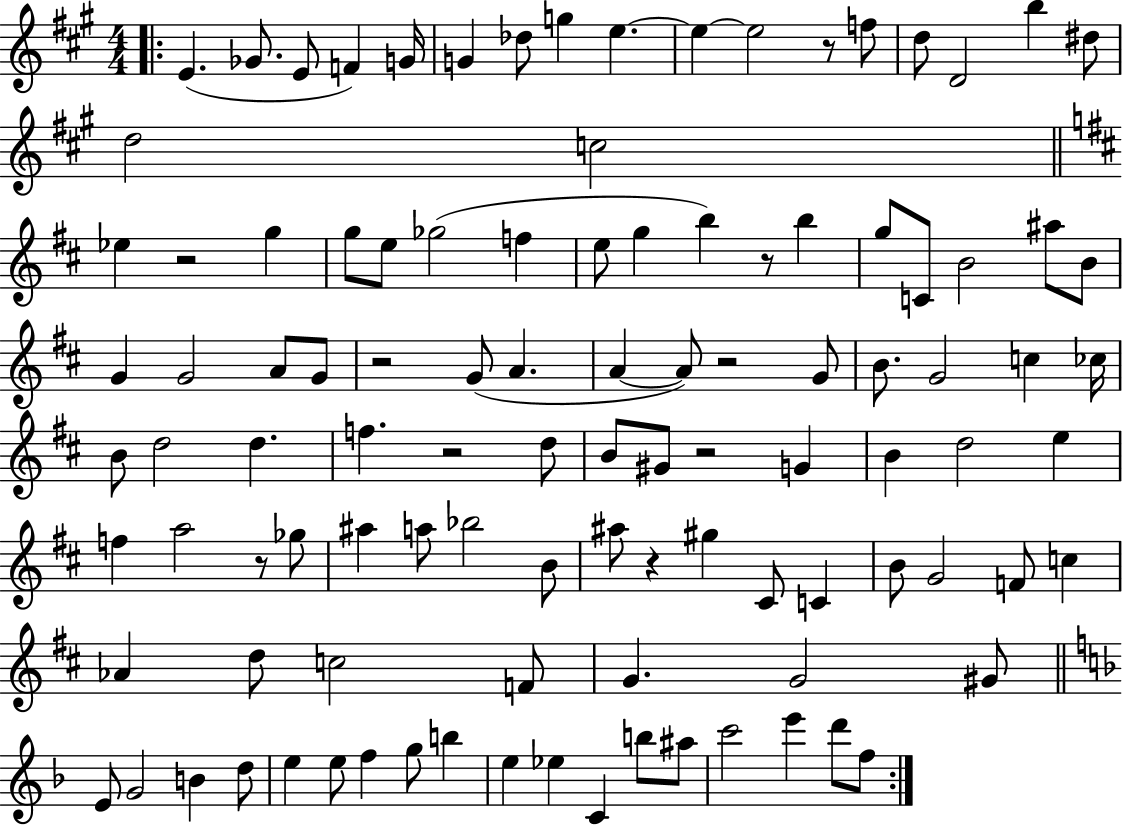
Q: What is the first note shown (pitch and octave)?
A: E4